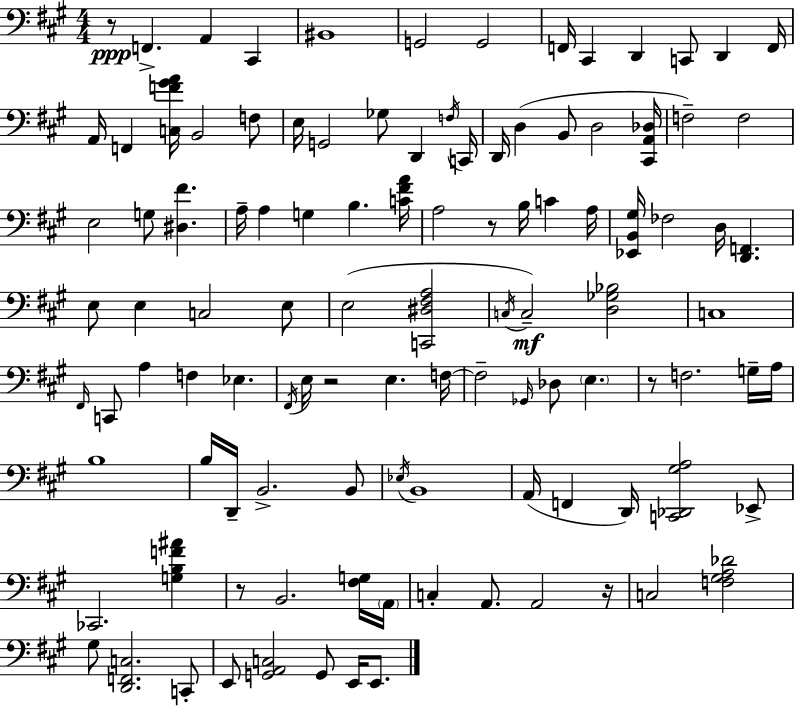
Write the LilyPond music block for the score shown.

{
  \clef bass
  \numericTimeSignature
  \time 4/4
  \key a \major
  r8\ppp f,4.-> a,4 cis,4 | bis,1 | g,2 g,2 | f,16 cis,4 d,4 c,8 d,4 f,16 | \break a,16 f,4 <c f' gis' a'>16 b,2 f8 | e16 g,2 ges8 d,4 \acciaccatura { f16 } c,16 | d,16 d4( b,8 d2 <cis, a, des>16 | f2--) f2 | \break e2 g8 <dis fis'>4. | a16-- a4 g4 b4. <c' fis' a'>16 | a2 r8 b16 c'4 a16 | <ees, b, gis>16 fes2 d16 <d, f,>4. | \break e8 e4 c2 e8 | e2( <c, dis fis a>2 | \acciaccatura { c16 }\mf) c2-- <d ges bes>2 | c1 | \break \grace { fis,16 } c,8 a4 f4 ees4. | \acciaccatura { fis,16 } e16 r2 e4. f16~ | f2-- \grace { ges,16 } des8 \parenthesize e4. | r8 f2. g16-- a16 | \break b1 | b16 d,16-- b,2.-> b,8 | \acciaccatura { ees16 } b,1 | a,16( f,4 d,16) <c, des, gis a>2 ees,8-> | \break ces,2. <g b f' ais'>4 | r8 b,2. <fis g>16 \parenthesize a,16 | c4-. a,8. a,2 r16 | c2 <f gis a des'>2 | \break gis8 <d, f, c>2. c,8-. | e,8 <g, a, c>2 g,8 e,16 e,8. | \bar "|."
}